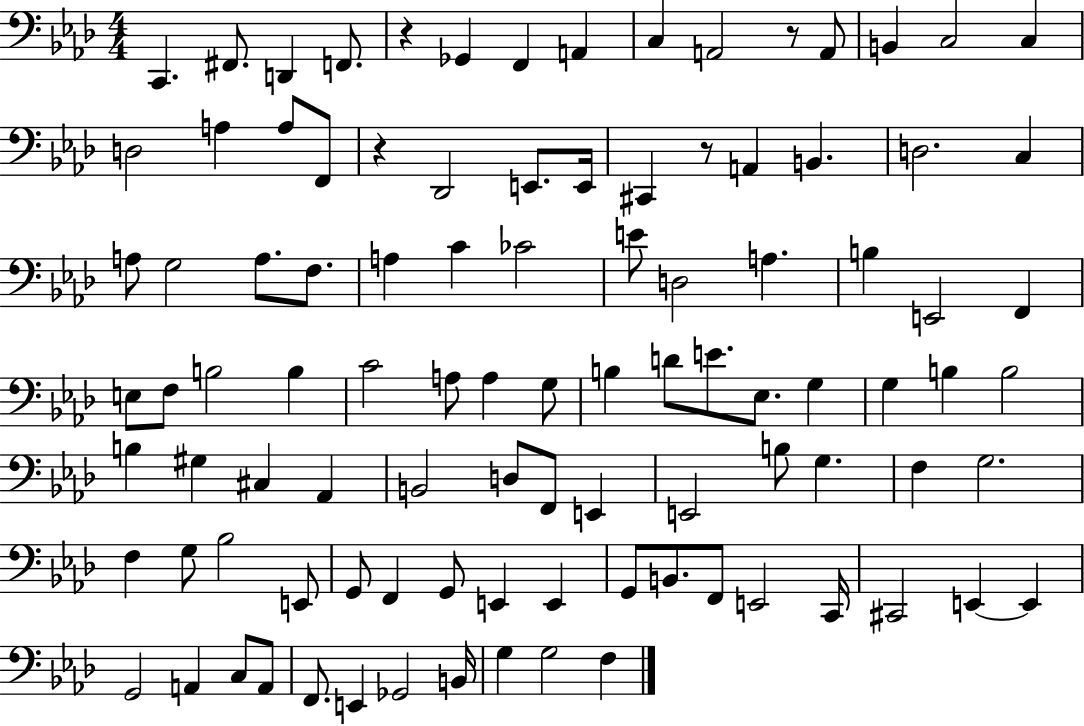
C2/q. F#2/e. D2/q F2/e. R/q Gb2/q F2/q A2/q C3/q A2/h R/e A2/e B2/q C3/h C3/q D3/h A3/q A3/e F2/e R/q Db2/h E2/e. E2/s C#2/q R/e A2/q B2/q. D3/h. C3/q A3/e G3/h A3/e. F3/e. A3/q C4/q Cb4/h E4/e D3/h A3/q. B3/q E2/h F2/q E3/e F3/e B3/h B3/q C4/h A3/e A3/q G3/e B3/q D4/e E4/e. Eb3/e. G3/q G3/q B3/q B3/h B3/q G#3/q C#3/q Ab2/q B2/h D3/e F2/e E2/q E2/h B3/e G3/q. F3/q G3/h. F3/q G3/e Bb3/h E2/e G2/e F2/q G2/e E2/q E2/q G2/e B2/e. F2/e E2/h C2/s C#2/h E2/q E2/q G2/h A2/q C3/e A2/e F2/e. E2/q Gb2/h B2/s G3/q G3/h F3/q